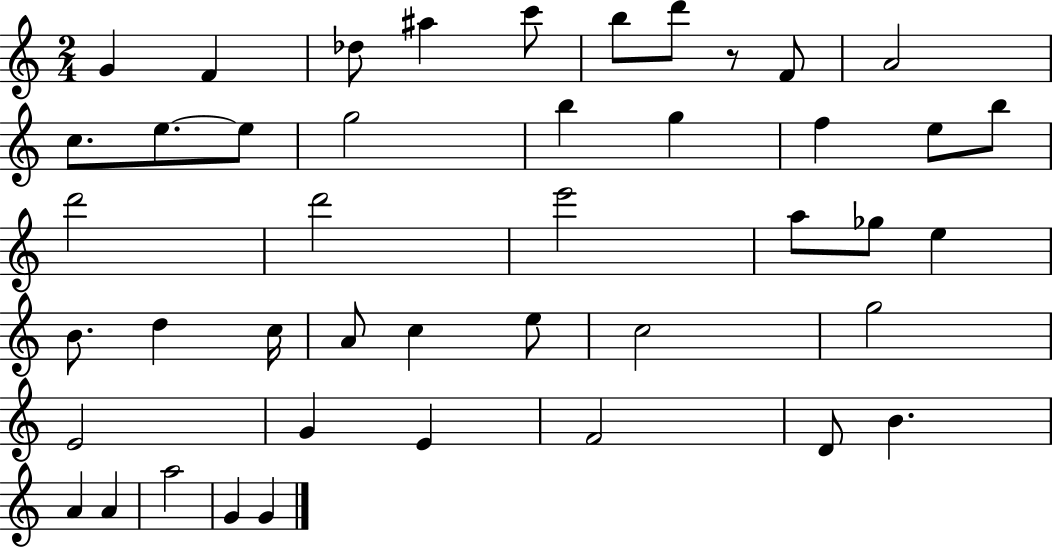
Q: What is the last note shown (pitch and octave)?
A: G4